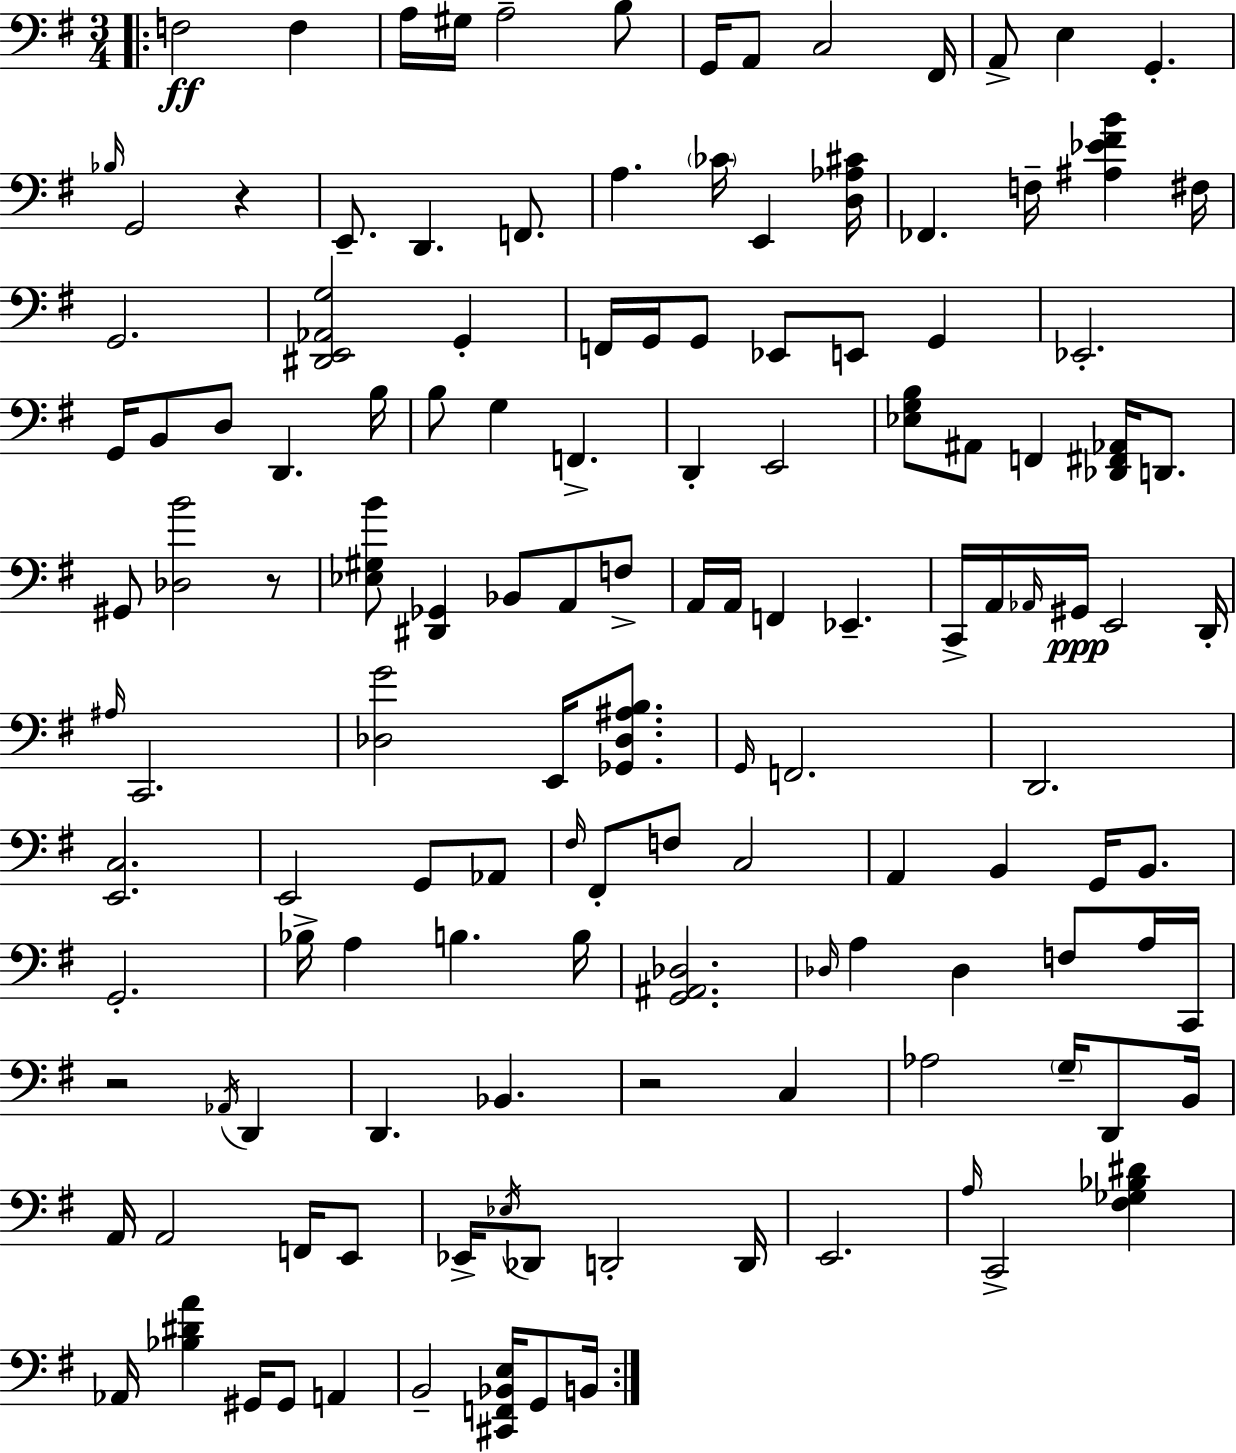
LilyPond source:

{
  \clef bass
  \numericTimeSignature
  \time 3/4
  \key e \minor
  \repeat volta 2 { \bar ".|:" f2\ff f4 | a16 gis16 a2-- b8 | g,16 a,8 c2 fis,16 | a,8-> e4 g,4.-. | \break \grace { bes16 } g,2 r4 | e,8.-- d,4. f,8. | a4. \parenthesize ces'16 e,4 <d aes cis'>16 | fes,4. f16-- <ais ees' fis' b'>4 fis16 | \break g,2. | <dis, e, aes, g>2 g,4-. | f,16 g,16 g,8 ees,8 e,8 g,4 | ees,2.-. | \break g,16 b,8 d8 d,4. b16 | b8 g4 f,4.-> | d,4-. e,2 | <ees g b>8 ais,8 f,4 <des, fis, aes,>16 d,8. | \break gis,8 <des b'>2 r8 | <ees gis b'>8 <dis, ges,>4 bes,8 a,8 f8-> | a,16 a,16 f,4 ees,4.-- | c,16-> a,16 \grace { aes,16 } gis,16\ppp e,2 d,16-. | \break \grace { ais16 } c,2. | <des g'>2 e,16 <ges, des ais b>8. | \grace { g,16 } f,2. | d,2. | \break <e, c>2. | e,2 g,8 aes,8 | \grace { fis16 } fis,8-. f8 c2 | a,4 b,4 g,16 b,8. | \break g,2.-. | bes16-> a4 b4. b16 | <g, ais, des>2. | \grace { des16 } a4 des4 f8 a16 c,16 | \break r2 \acciaccatura { aes,16 } d,4 | d,4. bes,4. | r2 c4 | aes2 \parenthesize g16-- d,8 b,16 | \break a,16 a,2 f,16 e,8 | ees,16-> \acciaccatura { ees16 } des,8 d,2-. d,16 | e,2. | \grace { a16 } c,2-> <fis ges bes dis'>4 | \break aes,16 <bes dis' a'>4 gis,16 gis,8 a,4 | b,2-- <cis, f, bes, e>16 g,8 b,16 | }
}